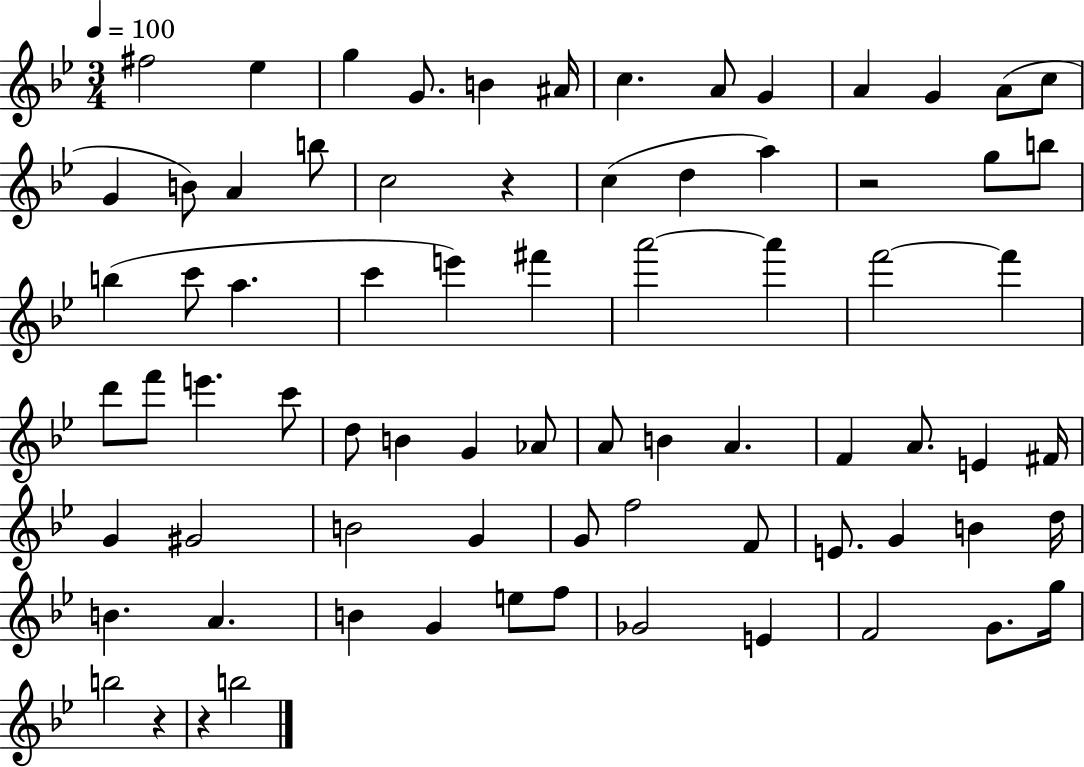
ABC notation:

X:1
T:
M:3/4
L:1/8
Q:1/4=100
K:Bb
^f4 e2 | g2 G3/2 =B2 ^A/2 | c3 A G2 | A2 G2 (A c |
G2 =B) A2 =b | c4 z2 | (c2 d2 a2) | z4 g =b |
(=b2 c' a3 | c'2 =e'2) ^f'2 | a'4- a'2 | f'4- f'2 |
d' f' =e'3 c' | d =B2 G2 _A | A =B2 A3 | F2 A3/2 =E2 ^F/2 |
G2 ^G4 | =B4 G2 | G f4 F | =E3/2 G2 =B2 d/2 |
=B3 A3 | =B2 G2 =e f | _G4 =E2 | F4 G3/2 g/2 |
=b4 z2 | z2 =b4 |]